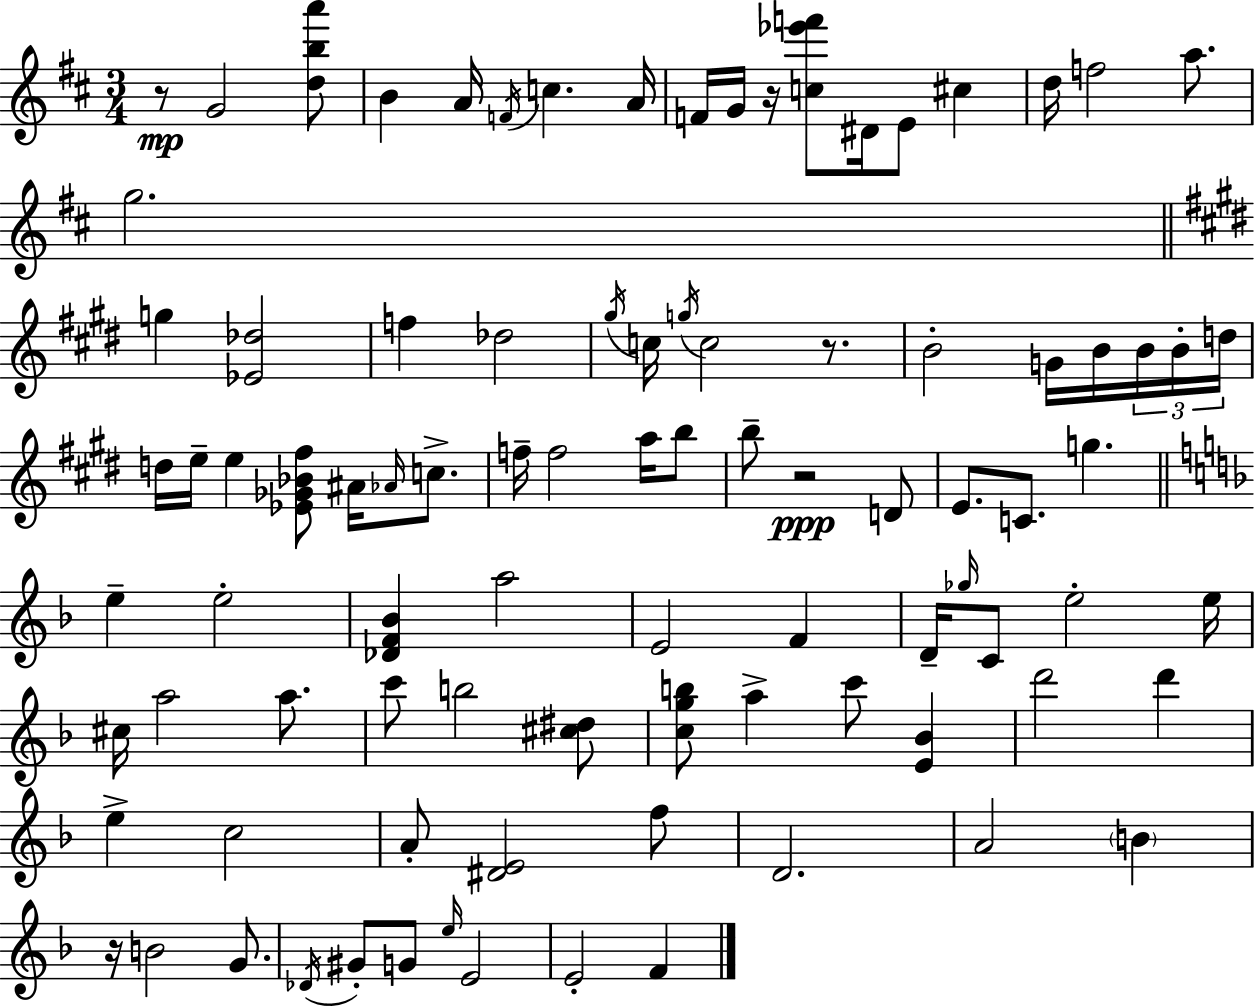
X:1
T:
M:3/4
L:1/8
K:D
!mp!z G4 [dba'] | B2 A/2 {/=F/2} =c3 A/2 | =F/2 G/2 z/2 [=c_e'=f'] ^D/2 =E ^c2 | d/2 =f4 a3/2 |
g6 ||
K:E
=g2 [_E_d]4 | =f2 _d4 | {/g/2} =c/2 {/=g/2} =c4 z3/2 | .B4 =G/2 B/2 (3B/2 .B/2 =d/2 |
=d/2 !tenuto!e/2 e2 [_E_G_Bf] ^A/2 {_A/2} !accent!=c3/2 | !tenuto!=f/2 =f4 a/2 b | !tenuto!b !ppp!z4 =D | E3/2 =C3/2 =g3 ||
K:Dm
!tenuto!e2 .e4 | [_DFB]2 a4 | E4 F2 | !tenuto!D/2 {_g/2} C .e4 e/2 |
^c/2 a4 a3/2 | c' =b4 [^c^d] | [cg=b] !accent!a2 c' [E_B]2 | d'4 d'2 |
!accent!e2 c4 | .A [^DE]4 f | D6 | A4 =B2 |
z/2 =B4 G3/2 | {/_D/2} .^G =G {e/2} E4 | .E4 F2 |]